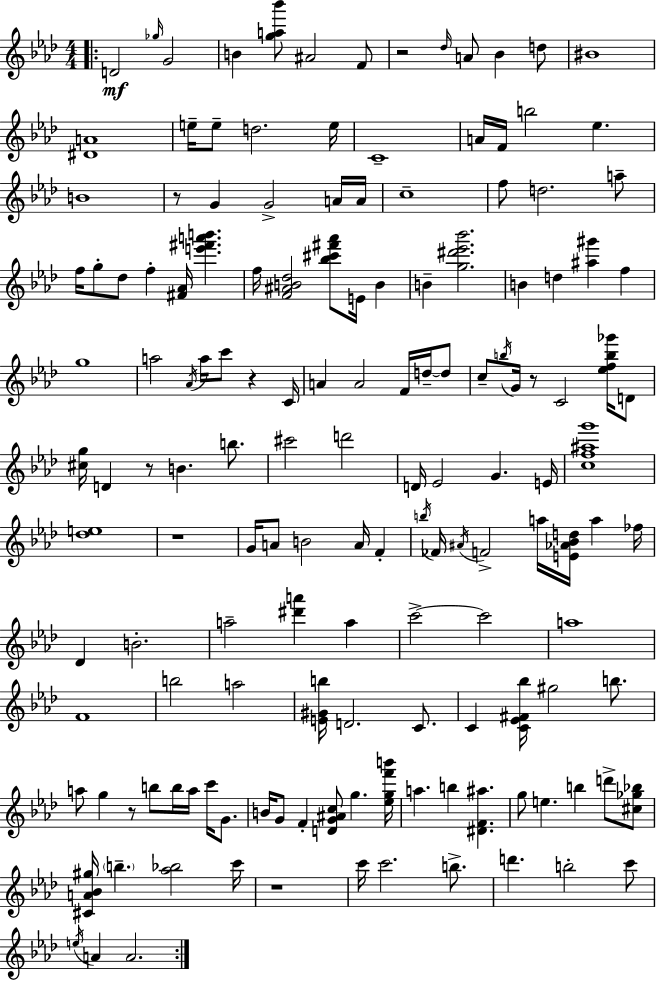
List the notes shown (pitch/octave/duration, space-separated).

D4/h {Gb5/s} G4/h B4/q [G5,A5,Bb6]/e A#4/h F4/e R/h {Db5/s} A4/e Bb4/q D5/e B#4/w [D#4,A4]/w E5/s E5/e D5/h. E5/s C4/w A4/s F4/s B5/h Eb5/q. B4/w R/e G4/q G4/h A4/s A4/s C5/w F5/e D5/h. A5/e F5/s G5/e Db5/e F5/q [F#4,Ab4]/s [E6,F#6,A6,B6]/q. F5/s [F4,A#4,B4,Db5]/h [Bb5,C#6,F#6,Ab6]/e E4/s B4/q B4/q [G5,D#6,Eb6,Bb6]/h. B4/q D5/q [A#5,G#6]/q F5/q G5/w A5/h {Ab4/s} A5/s C6/e R/q C4/s A4/q A4/h F4/s D5/s D5/e C5/e {B5/s} G4/s R/e C4/h [Eb5,F5,B5,Gb6]/s D4/e [C#5,G5]/s D4/q R/e B4/q. B5/e. C#6/h D6/h D4/s Eb4/h G4/q. E4/s [C5,F5,A#5,G6]/w [Db5,E5]/w R/w G4/s A4/e B4/h A4/s F4/q {B5/s} Fb4/s {A#4/s} F4/h A5/s [E4,Ab4,Bb4,D5]/s A5/q Fb5/s Db4/q B4/h. A5/h [D#6,A6]/q A5/q C6/h C6/h A5/w F4/w B5/h A5/h [E4,G#4,B5]/s D4/h. C4/e. C4/q [C4,Eb4,F#4,Bb5]/s G#5/h B5/e. A5/e G5/q R/e B5/e B5/s A5/s C6/s G4/e. B4/s G4/e F4/q [D4,G4,A#4,C5]/e G5/q. [Eb5,G5,F6,B6]/s A5/q. B5/q [D#4,F4,A#5]/q. G5/e E5/q. B5/q D6/e [C#5,Gb5,Bb5]/e [C#4,A4,Bb4,G#5]/s B5/q. [Ab5,Bb5]/h C6/s R/w C6/s C6/h. B5/e. D6/q. B5/h C6/e {E5/s} A4/q A4/h.